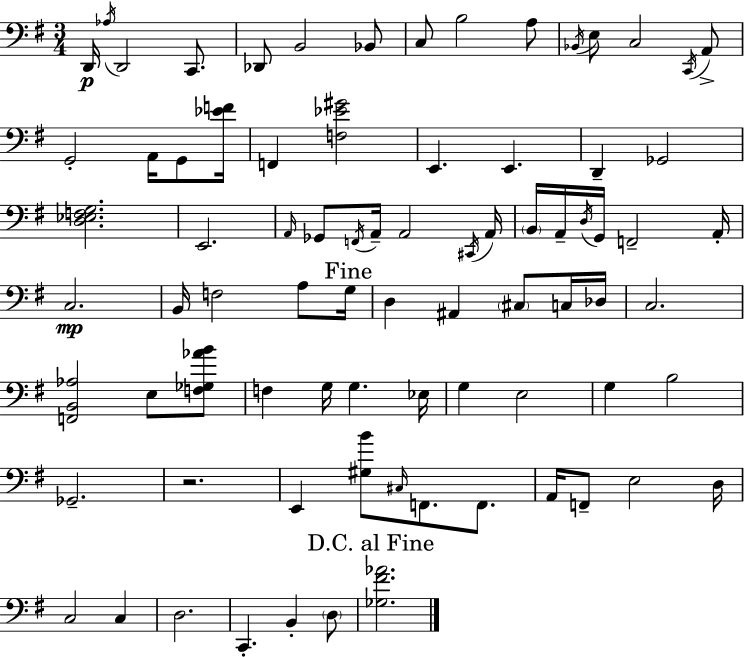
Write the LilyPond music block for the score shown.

{
  \clef bass
  \numericTimeSignature
  \time 3/4
  \key g \major
  d,16\p \acciaccatura { aes16 } d,2 c,8. | des,8 b,2 bes,8 | c8 b2 a8 | \acciaccatura { bes,16 } e8 c2 \acciaccatura { c,16 } a,8-> | \break g,2-. a,16 g,8 <ees' f'>16 | f,4 <f ees' gis'>2 | e,4. e,4. | d,4-- ges,2 | \break <d ees f g>2. | e,2. | \grace { a,16 } ges,8 \acciaccatura { f,16 } a,16-- a,2 \acciaccatura { cis,16 } a,16 | \parenthesize b,16 a,16-- \acciaccatura { d16 } g,16 f,2-- a,16-. | \break c2.\mp | b,16 f2 a8 g16 | \once \override Score.RehearsalMark.break-visibility = #begin-of-line-invisible \once \override Score.RehearsalMark.self-alignment-X = #RIGHT \mark "Fine" d4 ais,4 \parenthesize cis8 c16 des16 | c2. | \break <f, b, aes>2 e8 <f ges aes' b'>8 | f4 g16 g4. ees16 | g4 e2 | g4 b2 | \break ges,2.-- | r2. | e,4 <gis b'>8 \grace { cis16 } f,8. f,8. | a,16 f,8-- e2 d16 | \break c2 c4 | d2. | c,4.-. b,4-. \parenthesize d8 | <ges fis' aes'>2. | \break \once \override Score.RehearsalMark.break-visibility = #begin-of-line-invisible \once \override Score.RehearsalMark.self-alignment-X = #RIGHT \mark "D.C. al Fine" \bar "|."
}